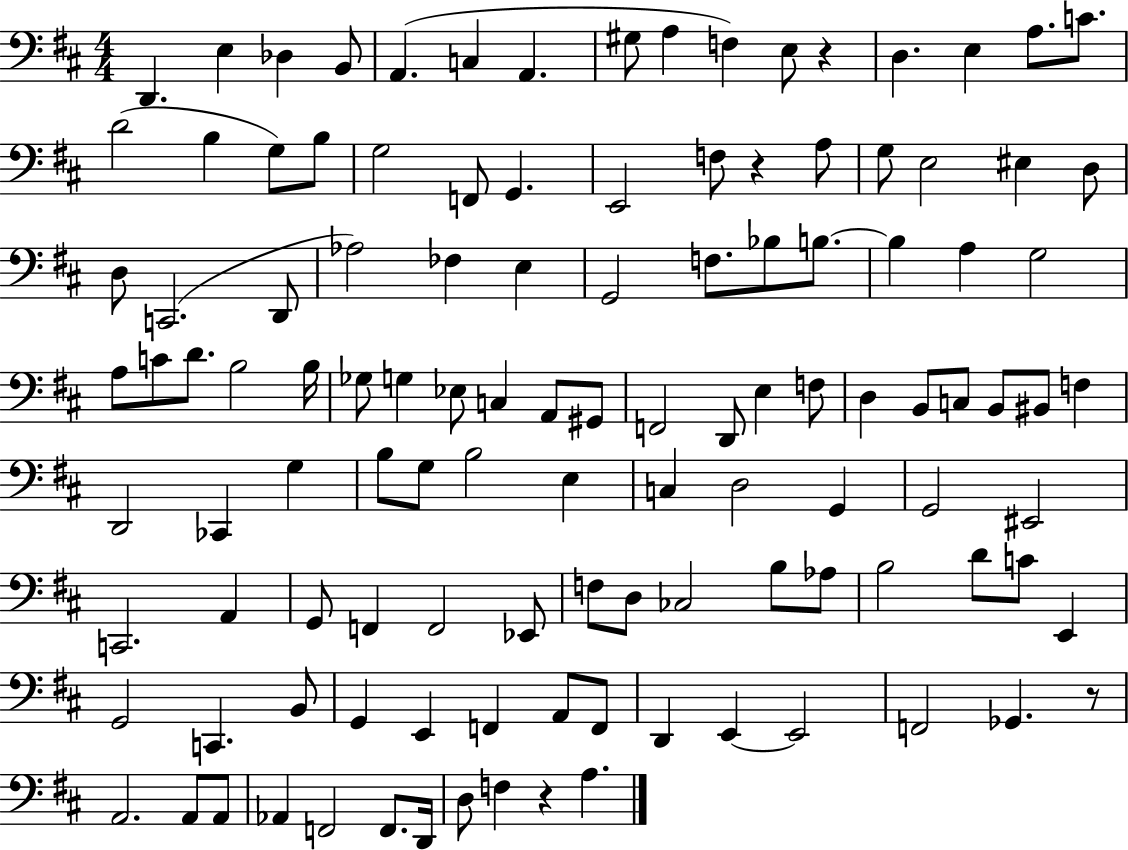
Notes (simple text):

D2/q. E3/q Db3/q B2/e A2/q. C3/q A2/q. G#3/e A3/q F3/q E3/e R/q D3/q. E3/q A3/e. C4/e. D4/h B3/q G3/e B3/e G3/h F2/e G2/q. E2/h F3/e R/q A3/e G3/e E3/h E#3/q D3/e D3/e C2/h. D2/e Ab3/h Fb3/q E3/q G2/h F3/e. Bb3/e B3/e. B3/q A3/q G3/h A3/e C4/e D4/e. B3/h B3/s Gb3/e G3/q Eb3/e C3/q A2/e G#2/e F2/h D2/e E3/q F3/e D3/q B2/e C3/e B2/e B#2/e F3/q D2/h Cb2/q G3/q B3/e G3/e B3/h E3/q C3/q D3/h G2/q G2/h E#2/h C2/h. A2/q G2/e F2/q F2/h Eb2/e F3/e D3/e Cb3/h B3/e Ab3/e B3/h D4/e C4/e E2/q G2/h C2/q. B2/e G2/q E2/q F2/q A2/e F2/e D2/q E2/q E2/h F2/h Gb2/q. R/e A2/h. A2/e A2/e Ab2/q F2/h F2/e. D2/s D3/e F3/q R/q A3/q.